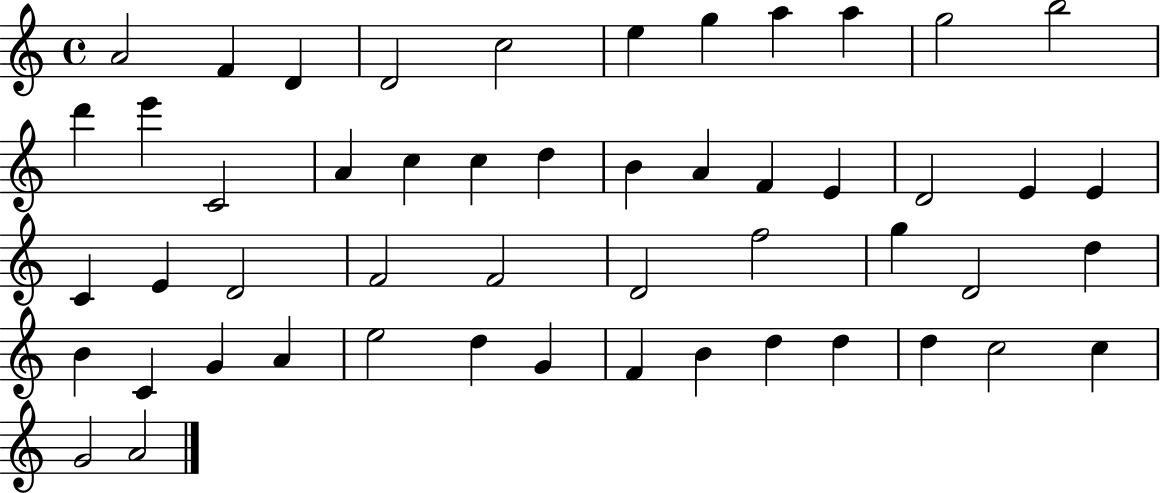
X:1
T:
M:C
L:1/8
K:C
A4 F2 D2 | D4 c4 | e2 g2 a2 a2 | g4 b4 |
d'2 e'2 C4 | A2 c2 c2 d2 | B2 A2 F2 E2 | D4 E2 E2 |
C2 E2 D4 | F4 F4 | D4 f4 | g2 D4 d2 |
B2 C2 G2 A2 | e4 d2 G2 | F2 B2 d2 d2 | d2 c4 c2 |
G4 A4 |]